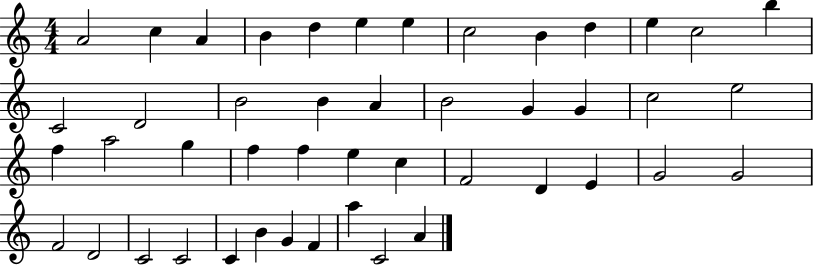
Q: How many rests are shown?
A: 0